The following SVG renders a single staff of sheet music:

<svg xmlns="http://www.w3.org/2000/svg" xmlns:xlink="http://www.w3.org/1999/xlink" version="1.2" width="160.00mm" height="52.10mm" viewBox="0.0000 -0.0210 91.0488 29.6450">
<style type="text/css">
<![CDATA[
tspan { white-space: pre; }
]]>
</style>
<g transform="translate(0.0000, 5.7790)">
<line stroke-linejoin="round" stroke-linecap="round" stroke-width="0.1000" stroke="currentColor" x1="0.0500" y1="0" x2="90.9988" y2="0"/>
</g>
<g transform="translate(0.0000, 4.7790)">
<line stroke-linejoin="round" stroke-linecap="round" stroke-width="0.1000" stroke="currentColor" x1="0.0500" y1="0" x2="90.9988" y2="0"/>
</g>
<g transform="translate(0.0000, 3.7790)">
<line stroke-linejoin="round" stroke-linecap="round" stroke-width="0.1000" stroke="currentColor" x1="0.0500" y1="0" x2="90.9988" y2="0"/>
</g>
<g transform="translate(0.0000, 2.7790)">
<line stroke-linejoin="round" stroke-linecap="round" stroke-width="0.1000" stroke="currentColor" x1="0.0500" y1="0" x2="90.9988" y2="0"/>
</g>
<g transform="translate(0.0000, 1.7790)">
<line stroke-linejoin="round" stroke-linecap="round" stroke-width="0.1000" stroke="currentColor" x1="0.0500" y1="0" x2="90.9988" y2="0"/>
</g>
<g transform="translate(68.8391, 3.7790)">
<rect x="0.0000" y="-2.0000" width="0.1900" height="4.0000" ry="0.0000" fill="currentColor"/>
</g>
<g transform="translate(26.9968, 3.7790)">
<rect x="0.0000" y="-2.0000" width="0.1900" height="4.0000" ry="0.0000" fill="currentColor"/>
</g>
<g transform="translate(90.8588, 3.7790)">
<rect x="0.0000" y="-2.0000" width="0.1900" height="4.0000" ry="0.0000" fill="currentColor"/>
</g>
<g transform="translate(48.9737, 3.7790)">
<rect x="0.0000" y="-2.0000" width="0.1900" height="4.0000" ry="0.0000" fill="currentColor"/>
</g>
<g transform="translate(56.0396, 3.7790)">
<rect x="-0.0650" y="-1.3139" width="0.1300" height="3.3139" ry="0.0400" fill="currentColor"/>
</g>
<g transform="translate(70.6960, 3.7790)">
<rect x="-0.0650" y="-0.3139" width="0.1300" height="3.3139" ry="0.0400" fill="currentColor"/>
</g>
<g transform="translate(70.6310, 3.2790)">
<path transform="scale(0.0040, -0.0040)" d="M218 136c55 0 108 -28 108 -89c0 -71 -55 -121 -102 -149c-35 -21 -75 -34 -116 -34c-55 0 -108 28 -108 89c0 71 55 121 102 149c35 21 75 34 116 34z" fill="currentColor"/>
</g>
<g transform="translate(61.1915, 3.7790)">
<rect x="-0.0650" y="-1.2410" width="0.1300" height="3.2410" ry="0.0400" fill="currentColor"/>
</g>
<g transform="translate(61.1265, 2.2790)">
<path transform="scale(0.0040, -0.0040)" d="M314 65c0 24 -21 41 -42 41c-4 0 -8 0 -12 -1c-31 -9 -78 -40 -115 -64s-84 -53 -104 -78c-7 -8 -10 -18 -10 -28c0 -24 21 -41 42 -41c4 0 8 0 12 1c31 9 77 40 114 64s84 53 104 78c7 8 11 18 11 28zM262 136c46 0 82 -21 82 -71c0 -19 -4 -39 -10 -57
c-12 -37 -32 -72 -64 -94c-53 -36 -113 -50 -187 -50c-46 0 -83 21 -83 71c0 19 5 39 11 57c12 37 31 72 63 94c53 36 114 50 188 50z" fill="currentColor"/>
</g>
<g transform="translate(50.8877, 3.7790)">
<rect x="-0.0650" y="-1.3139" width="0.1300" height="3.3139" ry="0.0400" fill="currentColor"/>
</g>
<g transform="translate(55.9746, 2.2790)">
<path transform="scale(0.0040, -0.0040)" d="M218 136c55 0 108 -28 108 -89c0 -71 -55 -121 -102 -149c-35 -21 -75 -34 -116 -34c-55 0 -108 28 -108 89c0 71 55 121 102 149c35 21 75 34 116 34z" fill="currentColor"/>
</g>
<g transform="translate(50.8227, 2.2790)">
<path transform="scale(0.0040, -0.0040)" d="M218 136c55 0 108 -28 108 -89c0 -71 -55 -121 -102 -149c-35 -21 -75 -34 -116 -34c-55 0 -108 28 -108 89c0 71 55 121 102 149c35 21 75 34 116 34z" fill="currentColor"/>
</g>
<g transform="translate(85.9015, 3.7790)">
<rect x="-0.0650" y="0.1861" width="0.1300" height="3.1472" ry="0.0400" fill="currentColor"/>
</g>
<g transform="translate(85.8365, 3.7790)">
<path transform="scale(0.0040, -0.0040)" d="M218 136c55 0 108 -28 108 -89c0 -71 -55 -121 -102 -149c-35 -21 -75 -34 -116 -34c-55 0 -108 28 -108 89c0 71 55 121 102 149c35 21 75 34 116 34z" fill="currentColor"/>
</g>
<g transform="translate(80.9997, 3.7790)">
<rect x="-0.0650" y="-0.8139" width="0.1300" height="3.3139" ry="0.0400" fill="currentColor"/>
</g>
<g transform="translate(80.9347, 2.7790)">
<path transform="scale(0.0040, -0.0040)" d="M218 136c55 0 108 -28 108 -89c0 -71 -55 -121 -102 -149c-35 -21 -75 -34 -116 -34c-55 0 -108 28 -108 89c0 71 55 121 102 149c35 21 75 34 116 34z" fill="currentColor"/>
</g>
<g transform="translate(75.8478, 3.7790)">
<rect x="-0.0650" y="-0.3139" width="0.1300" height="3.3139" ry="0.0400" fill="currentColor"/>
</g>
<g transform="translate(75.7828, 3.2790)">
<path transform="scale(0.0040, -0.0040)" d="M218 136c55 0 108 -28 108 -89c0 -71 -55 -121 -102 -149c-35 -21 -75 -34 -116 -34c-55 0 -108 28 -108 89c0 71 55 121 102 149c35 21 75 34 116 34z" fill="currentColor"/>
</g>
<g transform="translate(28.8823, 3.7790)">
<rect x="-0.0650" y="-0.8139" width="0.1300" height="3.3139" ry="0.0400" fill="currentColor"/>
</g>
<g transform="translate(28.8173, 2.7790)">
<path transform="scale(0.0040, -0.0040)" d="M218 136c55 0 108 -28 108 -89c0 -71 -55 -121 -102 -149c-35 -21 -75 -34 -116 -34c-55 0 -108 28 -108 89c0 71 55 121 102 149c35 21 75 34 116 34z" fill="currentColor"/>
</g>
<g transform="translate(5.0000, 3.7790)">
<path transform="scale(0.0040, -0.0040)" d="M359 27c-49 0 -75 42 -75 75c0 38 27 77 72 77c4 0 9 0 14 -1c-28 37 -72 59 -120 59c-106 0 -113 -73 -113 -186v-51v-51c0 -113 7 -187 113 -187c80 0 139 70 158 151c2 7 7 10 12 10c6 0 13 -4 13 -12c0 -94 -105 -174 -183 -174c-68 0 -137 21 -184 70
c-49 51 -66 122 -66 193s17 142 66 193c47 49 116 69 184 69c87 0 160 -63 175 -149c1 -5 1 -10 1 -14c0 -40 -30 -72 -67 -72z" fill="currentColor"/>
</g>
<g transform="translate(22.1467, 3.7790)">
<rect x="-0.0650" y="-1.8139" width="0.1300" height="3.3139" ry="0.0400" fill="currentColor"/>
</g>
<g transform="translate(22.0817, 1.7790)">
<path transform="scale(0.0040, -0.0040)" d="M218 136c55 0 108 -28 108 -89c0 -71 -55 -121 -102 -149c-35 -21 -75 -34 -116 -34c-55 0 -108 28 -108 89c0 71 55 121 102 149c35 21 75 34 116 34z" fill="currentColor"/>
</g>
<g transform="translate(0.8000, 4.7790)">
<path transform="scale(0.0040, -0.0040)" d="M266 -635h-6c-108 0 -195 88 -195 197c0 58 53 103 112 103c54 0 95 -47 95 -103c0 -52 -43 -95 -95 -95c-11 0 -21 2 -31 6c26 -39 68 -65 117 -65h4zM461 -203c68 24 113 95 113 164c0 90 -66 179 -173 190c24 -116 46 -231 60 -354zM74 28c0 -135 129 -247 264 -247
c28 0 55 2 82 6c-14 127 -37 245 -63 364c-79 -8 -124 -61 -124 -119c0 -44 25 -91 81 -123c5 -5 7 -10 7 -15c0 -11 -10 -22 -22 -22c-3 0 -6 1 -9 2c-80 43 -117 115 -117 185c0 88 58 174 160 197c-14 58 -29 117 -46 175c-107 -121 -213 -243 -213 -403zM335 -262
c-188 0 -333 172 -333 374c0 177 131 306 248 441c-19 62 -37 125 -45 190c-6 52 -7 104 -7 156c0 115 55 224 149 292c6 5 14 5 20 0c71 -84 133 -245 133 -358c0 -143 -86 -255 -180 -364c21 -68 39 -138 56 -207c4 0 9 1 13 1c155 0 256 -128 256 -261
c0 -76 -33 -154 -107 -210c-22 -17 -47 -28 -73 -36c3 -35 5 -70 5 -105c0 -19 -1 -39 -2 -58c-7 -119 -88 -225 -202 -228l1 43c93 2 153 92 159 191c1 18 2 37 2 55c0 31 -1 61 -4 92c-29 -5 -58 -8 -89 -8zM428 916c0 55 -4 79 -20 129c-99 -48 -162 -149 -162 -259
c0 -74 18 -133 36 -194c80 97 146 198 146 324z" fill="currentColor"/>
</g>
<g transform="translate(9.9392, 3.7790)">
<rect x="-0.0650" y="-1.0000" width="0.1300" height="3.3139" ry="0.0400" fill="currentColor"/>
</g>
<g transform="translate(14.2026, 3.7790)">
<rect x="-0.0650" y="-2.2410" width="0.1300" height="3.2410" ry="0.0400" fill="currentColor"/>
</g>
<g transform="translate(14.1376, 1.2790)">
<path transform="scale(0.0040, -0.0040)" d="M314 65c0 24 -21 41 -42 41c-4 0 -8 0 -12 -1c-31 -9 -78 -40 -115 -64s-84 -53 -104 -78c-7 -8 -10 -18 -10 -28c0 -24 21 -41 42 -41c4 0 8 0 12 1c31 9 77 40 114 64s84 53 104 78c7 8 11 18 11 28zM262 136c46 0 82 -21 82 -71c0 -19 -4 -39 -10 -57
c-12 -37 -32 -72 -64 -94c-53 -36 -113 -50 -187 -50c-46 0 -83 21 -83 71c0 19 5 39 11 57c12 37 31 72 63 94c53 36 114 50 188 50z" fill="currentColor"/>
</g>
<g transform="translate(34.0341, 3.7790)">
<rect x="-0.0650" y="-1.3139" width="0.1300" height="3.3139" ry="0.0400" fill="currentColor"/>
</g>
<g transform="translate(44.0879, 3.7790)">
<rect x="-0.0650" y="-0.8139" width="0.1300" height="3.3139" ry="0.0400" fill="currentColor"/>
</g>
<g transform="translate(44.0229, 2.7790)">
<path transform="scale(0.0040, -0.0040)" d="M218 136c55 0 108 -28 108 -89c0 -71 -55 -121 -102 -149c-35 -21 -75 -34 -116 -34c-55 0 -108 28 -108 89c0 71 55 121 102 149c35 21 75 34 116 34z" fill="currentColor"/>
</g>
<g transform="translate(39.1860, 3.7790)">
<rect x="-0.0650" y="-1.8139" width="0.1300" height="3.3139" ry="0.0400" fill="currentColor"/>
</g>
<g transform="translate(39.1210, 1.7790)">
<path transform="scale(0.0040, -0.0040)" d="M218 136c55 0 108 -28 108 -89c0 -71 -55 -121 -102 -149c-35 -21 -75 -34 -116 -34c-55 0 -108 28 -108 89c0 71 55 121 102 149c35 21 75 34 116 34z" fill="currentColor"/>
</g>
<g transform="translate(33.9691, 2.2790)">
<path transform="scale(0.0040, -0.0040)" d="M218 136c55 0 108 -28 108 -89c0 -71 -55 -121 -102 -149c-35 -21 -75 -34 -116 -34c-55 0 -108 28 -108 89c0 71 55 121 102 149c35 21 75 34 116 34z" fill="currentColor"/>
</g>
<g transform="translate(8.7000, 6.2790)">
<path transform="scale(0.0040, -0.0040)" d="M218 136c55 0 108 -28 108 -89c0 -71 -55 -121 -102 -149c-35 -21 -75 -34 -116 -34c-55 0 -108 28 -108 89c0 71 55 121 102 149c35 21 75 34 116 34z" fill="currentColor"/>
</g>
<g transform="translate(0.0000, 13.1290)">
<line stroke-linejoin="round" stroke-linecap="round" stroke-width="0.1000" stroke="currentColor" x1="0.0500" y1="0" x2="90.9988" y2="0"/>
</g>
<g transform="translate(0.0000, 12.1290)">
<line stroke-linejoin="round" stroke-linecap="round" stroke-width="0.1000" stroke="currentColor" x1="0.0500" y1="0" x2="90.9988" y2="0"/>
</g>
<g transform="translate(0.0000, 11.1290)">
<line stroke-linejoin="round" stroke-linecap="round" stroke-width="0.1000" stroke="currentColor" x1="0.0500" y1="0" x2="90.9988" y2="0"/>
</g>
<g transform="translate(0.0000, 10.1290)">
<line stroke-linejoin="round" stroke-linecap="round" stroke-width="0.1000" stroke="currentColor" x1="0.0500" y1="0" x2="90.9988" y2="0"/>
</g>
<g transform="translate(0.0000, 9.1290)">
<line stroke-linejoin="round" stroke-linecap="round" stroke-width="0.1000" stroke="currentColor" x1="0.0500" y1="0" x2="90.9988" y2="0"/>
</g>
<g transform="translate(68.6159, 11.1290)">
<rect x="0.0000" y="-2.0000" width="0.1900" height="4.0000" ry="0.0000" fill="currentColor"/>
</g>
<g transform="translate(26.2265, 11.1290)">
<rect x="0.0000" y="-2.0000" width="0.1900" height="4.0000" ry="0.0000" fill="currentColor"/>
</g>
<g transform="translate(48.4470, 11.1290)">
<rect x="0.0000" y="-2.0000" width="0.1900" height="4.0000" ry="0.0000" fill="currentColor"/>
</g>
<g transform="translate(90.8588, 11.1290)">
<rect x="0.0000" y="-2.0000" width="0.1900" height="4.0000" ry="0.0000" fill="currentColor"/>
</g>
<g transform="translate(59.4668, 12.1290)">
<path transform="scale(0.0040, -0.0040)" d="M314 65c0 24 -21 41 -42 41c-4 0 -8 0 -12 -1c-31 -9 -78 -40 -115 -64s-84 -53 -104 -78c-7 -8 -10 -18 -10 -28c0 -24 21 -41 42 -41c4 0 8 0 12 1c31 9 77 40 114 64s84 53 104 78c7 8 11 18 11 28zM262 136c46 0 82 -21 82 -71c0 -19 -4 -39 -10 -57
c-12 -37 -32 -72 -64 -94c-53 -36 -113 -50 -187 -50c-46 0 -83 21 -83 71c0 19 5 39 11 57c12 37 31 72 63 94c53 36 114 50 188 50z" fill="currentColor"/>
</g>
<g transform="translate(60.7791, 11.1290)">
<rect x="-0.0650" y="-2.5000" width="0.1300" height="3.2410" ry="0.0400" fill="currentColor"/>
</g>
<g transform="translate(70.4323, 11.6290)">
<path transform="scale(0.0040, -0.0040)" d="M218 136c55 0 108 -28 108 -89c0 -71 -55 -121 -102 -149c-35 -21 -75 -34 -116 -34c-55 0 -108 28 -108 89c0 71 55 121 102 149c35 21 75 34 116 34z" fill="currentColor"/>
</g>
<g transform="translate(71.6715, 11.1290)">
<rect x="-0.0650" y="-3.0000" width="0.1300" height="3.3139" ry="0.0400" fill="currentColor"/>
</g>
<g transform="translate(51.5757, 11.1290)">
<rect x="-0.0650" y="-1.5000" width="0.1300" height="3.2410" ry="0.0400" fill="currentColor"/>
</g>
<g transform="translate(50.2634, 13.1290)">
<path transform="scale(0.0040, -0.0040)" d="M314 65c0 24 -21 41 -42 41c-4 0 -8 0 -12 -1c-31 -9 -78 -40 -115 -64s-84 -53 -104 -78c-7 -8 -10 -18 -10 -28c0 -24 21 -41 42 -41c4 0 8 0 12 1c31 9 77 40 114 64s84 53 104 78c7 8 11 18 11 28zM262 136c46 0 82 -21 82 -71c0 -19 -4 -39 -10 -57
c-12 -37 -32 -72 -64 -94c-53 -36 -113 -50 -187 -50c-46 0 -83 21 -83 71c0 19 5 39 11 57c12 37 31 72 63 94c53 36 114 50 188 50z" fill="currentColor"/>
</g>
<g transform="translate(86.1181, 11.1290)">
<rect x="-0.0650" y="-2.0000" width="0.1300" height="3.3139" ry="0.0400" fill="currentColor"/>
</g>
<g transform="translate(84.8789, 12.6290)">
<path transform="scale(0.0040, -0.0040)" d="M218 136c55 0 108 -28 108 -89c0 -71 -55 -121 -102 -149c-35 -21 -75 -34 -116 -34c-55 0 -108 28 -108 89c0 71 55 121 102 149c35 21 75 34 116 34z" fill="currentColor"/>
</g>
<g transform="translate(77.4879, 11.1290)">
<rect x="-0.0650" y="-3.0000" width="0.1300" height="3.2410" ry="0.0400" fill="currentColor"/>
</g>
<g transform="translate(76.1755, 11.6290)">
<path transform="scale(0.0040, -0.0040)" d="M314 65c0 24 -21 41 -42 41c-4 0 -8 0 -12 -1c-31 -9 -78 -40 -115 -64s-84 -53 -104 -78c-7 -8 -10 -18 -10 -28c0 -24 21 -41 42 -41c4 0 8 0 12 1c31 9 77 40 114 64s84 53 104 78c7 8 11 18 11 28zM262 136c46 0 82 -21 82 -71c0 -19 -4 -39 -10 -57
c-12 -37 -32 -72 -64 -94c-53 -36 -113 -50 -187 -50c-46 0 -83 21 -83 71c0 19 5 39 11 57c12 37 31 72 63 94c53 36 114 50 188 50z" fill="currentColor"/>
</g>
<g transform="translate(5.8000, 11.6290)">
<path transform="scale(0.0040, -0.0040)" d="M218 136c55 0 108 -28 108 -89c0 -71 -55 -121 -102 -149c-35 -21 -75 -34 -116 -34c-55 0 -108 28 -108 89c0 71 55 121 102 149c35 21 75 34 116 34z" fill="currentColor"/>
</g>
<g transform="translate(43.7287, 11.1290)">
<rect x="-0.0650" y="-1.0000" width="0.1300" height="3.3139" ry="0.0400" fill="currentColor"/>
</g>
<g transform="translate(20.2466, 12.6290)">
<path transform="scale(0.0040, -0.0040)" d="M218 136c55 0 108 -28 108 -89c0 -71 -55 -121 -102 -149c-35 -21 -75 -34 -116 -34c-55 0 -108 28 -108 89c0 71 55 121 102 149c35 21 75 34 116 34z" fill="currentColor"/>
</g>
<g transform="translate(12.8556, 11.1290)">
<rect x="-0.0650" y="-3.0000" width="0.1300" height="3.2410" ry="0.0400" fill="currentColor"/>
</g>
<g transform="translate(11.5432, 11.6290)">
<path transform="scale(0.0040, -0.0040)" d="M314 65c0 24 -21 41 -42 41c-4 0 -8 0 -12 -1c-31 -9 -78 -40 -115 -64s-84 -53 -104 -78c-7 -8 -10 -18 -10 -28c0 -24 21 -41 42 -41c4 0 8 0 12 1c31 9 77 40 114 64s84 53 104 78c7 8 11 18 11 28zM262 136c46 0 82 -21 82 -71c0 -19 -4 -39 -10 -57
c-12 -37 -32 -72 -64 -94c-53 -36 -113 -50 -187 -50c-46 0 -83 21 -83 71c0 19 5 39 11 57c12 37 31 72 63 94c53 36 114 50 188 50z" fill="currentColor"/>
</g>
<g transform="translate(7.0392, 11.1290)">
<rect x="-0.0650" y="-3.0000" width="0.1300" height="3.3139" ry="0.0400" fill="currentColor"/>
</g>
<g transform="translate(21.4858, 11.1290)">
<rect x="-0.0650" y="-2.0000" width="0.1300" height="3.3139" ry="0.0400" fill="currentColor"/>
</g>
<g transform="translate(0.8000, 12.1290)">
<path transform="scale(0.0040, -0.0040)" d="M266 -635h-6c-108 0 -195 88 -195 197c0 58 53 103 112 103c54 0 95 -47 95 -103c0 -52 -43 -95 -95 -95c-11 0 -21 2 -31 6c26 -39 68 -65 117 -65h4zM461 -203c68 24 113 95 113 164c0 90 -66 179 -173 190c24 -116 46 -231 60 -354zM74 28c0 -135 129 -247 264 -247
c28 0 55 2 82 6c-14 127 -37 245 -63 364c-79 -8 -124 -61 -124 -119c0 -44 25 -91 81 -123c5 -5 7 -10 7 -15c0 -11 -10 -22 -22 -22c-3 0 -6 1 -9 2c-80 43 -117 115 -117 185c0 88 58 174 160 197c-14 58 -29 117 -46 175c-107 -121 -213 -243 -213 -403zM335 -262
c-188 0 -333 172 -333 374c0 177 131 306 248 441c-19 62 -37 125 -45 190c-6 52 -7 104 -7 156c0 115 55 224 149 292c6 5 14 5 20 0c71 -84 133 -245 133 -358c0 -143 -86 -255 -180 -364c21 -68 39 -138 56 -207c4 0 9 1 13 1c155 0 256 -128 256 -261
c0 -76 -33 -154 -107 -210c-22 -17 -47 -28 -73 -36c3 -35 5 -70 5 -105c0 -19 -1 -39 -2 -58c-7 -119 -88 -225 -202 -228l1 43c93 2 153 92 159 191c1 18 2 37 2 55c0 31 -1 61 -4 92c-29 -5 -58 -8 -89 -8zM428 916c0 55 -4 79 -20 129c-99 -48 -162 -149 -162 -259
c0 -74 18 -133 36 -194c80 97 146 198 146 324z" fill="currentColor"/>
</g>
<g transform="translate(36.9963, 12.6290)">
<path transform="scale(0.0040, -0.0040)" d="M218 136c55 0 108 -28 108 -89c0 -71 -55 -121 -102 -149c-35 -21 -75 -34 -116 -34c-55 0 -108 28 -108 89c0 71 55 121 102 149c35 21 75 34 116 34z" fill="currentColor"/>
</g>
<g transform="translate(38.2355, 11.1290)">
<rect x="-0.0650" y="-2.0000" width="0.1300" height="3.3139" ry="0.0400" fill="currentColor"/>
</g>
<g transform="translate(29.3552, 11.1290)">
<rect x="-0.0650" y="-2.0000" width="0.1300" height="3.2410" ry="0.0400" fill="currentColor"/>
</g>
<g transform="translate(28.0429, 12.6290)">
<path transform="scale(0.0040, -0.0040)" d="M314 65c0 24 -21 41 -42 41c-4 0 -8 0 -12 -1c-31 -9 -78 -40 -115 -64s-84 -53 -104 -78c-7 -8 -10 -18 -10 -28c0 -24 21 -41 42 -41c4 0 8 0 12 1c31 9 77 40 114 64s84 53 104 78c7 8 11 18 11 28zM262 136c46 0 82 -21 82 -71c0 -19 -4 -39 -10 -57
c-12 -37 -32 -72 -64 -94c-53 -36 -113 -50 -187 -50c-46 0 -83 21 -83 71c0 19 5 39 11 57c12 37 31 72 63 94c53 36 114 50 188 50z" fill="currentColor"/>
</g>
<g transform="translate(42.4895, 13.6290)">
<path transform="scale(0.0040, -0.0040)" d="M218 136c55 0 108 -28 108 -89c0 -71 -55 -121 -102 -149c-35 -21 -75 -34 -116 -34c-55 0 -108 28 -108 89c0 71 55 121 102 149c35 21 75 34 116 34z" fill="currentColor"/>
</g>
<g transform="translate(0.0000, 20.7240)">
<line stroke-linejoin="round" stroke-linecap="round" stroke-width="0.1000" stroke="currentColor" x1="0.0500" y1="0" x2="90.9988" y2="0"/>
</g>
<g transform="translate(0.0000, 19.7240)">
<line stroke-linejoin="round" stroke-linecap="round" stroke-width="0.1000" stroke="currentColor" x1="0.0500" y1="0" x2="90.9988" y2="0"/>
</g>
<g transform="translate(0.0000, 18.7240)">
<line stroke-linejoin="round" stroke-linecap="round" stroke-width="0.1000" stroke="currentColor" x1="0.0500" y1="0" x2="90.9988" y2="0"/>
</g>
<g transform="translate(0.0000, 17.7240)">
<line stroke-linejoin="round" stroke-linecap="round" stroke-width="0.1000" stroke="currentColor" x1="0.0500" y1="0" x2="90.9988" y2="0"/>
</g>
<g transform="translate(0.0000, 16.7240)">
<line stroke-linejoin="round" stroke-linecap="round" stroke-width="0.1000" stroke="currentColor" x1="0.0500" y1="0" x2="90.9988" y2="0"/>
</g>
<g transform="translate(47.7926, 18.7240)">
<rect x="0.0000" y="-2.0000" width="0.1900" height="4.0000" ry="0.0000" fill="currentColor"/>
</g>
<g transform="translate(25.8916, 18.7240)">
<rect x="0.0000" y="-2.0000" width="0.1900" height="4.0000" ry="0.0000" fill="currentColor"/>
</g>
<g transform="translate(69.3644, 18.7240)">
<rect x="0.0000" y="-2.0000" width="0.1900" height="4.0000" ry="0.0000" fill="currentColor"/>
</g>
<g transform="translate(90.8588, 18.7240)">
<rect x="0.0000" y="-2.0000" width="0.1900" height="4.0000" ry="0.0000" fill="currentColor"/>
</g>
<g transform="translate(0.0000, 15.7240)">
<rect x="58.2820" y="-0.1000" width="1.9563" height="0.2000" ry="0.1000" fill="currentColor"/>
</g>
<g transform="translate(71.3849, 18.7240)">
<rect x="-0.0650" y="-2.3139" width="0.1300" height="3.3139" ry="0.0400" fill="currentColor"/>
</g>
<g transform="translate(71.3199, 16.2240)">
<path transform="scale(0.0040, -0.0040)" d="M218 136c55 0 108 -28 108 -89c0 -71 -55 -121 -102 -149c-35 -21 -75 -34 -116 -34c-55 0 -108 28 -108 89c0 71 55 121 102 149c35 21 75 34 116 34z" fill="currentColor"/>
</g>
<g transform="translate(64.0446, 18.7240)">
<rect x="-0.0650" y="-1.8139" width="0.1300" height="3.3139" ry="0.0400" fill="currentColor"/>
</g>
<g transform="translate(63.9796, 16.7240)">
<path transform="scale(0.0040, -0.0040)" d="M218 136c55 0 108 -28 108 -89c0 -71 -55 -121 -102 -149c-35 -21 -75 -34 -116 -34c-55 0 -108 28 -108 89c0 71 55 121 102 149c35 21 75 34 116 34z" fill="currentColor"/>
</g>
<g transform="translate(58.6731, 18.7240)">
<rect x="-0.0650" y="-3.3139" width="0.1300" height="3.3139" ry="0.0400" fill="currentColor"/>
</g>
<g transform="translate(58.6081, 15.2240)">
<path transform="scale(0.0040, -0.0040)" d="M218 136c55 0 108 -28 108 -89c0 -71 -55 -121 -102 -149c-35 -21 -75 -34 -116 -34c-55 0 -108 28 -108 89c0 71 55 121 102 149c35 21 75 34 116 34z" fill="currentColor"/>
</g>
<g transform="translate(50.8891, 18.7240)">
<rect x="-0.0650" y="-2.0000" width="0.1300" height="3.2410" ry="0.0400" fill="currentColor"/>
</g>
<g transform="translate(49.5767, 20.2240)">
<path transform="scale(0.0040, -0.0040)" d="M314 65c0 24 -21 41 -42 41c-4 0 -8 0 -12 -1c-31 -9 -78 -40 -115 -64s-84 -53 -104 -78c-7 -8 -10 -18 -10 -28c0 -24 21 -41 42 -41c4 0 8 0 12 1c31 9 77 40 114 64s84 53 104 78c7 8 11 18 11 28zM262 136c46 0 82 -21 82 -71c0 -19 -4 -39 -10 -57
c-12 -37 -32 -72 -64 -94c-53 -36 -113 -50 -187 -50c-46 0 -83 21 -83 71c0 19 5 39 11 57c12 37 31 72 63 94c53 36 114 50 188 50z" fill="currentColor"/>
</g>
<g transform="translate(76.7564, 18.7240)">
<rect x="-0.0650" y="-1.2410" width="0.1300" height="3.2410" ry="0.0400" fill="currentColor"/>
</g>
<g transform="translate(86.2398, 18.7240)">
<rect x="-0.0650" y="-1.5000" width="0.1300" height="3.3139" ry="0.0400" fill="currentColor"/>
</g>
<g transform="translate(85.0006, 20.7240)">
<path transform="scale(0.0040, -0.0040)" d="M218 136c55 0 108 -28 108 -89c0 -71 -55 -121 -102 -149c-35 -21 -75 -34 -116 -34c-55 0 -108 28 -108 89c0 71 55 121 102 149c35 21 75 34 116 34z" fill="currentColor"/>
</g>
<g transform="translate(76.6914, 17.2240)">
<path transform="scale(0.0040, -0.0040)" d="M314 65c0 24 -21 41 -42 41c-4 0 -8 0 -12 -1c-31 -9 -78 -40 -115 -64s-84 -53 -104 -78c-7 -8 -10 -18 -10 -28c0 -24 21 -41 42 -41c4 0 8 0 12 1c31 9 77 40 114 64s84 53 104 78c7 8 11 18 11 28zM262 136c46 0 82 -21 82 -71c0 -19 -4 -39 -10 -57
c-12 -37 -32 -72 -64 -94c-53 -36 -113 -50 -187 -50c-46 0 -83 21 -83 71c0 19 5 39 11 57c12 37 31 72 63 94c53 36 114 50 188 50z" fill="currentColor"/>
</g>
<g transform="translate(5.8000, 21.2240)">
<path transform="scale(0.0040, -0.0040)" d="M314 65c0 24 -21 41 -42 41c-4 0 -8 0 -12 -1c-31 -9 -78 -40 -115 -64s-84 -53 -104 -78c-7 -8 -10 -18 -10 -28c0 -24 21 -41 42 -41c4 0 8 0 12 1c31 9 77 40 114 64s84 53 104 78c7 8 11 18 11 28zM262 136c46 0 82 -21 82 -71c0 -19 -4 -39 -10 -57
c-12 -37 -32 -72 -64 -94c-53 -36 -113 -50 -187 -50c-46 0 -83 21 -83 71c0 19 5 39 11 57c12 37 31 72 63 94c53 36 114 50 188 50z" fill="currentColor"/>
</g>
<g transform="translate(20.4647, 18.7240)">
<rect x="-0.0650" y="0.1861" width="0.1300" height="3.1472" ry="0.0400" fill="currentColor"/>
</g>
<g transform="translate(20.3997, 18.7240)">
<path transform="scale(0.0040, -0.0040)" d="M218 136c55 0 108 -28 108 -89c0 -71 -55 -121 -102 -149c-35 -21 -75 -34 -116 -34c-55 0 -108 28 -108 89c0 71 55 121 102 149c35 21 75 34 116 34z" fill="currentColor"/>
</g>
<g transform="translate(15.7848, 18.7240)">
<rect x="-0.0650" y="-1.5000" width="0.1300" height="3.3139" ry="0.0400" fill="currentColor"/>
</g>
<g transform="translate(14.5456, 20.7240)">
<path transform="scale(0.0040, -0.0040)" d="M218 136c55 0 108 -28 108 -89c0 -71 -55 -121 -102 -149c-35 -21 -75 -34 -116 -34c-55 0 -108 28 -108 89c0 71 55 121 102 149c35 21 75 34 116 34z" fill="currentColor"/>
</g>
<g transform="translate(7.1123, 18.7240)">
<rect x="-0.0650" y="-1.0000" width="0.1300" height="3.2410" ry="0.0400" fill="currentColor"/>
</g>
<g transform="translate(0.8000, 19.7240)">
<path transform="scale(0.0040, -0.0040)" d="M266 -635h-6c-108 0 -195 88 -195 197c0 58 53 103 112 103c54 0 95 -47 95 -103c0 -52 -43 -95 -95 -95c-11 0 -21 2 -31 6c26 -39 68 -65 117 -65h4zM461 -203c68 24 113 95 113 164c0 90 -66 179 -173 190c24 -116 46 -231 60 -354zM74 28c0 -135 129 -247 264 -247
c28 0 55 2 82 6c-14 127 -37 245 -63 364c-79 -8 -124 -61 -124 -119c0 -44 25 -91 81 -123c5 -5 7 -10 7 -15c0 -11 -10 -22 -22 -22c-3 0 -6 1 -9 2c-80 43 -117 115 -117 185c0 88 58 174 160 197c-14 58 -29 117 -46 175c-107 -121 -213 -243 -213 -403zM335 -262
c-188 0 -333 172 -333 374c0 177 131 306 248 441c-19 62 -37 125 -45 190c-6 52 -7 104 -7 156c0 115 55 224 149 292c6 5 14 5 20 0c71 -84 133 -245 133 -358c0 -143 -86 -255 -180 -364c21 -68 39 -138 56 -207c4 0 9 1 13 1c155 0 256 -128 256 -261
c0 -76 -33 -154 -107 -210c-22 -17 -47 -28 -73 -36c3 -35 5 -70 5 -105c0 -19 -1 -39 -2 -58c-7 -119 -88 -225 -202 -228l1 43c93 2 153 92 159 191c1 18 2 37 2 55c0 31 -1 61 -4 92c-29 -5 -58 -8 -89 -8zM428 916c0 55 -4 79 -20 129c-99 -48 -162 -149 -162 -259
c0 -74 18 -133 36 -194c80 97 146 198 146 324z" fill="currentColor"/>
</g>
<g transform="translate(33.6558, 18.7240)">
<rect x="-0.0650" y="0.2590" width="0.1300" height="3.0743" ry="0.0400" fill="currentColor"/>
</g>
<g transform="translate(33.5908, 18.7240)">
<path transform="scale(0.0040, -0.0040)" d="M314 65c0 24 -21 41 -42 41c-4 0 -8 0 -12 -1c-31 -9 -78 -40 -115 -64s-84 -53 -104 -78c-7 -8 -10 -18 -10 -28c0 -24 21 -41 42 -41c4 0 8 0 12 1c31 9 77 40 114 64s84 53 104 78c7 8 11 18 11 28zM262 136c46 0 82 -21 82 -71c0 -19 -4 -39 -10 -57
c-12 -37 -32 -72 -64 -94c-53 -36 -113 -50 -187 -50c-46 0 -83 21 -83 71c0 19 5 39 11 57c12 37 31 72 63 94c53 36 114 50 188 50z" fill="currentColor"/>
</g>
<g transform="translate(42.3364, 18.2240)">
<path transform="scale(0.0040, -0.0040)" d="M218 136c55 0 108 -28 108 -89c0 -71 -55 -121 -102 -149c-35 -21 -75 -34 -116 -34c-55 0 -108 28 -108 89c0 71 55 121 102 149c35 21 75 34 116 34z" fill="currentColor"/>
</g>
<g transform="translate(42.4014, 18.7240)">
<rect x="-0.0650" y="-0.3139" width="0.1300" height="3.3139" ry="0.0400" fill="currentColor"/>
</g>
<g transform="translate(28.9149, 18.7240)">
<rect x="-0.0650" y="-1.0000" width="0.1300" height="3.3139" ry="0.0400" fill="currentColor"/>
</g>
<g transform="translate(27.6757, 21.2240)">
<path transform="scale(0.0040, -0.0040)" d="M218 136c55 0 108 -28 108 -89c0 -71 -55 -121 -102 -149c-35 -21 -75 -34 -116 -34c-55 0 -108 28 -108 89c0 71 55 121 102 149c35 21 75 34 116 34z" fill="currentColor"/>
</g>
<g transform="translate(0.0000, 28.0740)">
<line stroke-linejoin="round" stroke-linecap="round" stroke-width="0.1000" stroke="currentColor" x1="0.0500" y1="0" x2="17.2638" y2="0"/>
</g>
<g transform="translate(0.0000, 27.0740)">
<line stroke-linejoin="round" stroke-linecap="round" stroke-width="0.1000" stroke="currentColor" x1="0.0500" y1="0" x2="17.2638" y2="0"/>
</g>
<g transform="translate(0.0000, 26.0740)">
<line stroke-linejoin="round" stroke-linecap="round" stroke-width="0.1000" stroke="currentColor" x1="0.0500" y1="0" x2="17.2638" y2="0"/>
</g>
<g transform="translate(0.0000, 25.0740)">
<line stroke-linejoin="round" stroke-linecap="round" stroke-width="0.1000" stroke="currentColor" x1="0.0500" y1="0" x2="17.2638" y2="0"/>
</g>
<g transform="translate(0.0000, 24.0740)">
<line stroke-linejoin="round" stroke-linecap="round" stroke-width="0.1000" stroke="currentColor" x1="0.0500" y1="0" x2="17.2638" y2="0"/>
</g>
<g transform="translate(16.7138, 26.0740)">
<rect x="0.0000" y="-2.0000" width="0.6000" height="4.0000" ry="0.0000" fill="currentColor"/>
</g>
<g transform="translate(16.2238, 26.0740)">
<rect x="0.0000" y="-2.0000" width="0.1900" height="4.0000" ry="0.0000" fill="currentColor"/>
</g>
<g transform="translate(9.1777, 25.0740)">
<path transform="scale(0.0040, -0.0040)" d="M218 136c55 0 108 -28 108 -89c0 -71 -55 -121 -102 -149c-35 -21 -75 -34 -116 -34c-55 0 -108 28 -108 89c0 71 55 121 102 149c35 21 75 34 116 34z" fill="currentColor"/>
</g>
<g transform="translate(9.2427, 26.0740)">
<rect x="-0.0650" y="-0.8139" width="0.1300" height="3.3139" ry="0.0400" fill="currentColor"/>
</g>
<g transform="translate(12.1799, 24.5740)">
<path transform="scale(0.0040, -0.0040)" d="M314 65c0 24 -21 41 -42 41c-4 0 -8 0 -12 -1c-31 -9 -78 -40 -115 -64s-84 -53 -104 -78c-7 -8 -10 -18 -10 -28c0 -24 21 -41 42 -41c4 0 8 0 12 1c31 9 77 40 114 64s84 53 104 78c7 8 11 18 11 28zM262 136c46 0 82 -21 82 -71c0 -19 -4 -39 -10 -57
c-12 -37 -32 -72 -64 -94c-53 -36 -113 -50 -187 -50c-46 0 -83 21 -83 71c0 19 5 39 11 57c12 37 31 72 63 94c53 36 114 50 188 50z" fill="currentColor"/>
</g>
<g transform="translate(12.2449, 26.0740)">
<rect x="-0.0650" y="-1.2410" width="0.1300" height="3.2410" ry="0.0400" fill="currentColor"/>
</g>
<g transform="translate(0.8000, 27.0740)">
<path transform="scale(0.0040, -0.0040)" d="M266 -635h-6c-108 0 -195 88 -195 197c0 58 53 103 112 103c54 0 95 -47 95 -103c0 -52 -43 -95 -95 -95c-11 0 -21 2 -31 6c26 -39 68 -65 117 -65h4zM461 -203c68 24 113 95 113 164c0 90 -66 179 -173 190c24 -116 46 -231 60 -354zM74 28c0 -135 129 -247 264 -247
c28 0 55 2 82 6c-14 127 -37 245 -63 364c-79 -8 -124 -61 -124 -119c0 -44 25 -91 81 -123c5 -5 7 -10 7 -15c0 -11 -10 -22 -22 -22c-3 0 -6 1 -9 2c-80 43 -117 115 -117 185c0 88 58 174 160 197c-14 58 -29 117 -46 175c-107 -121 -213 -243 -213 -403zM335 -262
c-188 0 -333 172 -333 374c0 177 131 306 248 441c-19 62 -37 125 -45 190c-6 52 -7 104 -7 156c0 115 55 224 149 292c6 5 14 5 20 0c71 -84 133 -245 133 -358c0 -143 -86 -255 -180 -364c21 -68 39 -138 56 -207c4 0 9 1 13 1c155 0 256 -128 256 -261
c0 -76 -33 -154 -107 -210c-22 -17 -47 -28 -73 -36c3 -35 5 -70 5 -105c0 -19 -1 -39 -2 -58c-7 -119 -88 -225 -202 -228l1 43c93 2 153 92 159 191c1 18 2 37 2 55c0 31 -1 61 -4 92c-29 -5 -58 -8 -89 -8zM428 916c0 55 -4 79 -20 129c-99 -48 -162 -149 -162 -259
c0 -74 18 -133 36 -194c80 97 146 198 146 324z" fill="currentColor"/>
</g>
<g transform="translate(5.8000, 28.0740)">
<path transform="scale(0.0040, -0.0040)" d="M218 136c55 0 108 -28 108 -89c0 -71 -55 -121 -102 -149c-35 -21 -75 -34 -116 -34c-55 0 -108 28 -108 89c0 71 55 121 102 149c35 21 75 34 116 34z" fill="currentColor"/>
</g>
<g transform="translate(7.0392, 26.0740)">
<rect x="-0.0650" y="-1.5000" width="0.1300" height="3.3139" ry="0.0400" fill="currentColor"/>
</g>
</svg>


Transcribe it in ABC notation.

X:1
T:
M:C
L:1/8
K:C
D2 g4 f2 | d2 e2 f2 d2 | e2 e2 e4 | c2 c2 d2 B2 |
A2 A4 F2 | F4 F2 D2 | E4 G4 | A2 A4 F2 |
D4 E2 B2 | D2 B4 c2 | F4 b2 f2 | g2 e4 E2 |
E2 d2 e4 |]